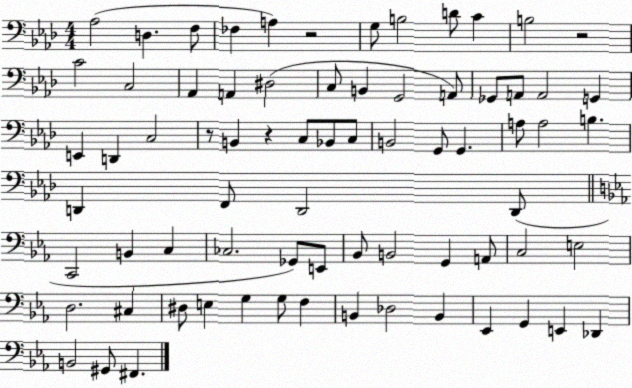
X:1
T:
M:4/4
L:1/8
K:Ab clef=bass
(A,4 =D,3 F, | _F,2 =A,2) z4 | G, =B,4 =D C2 | =B,4 z4 |
C4 C,4 | A,,2 =A,,2 (^D,4 | C, =B,,2 G,,4 =A,,) | _G,, =A,, =A,,4 =G,,2 |
=E,,2 =D,,2 C,4 | z =B,,2 z2 C, _B,, C, | =B,,4 G,, G,,3 | =A, =A,4 =B,3 |
=D,,2 F,, =D,,4 (=D,, ||
K:Cm clef=bass
C,,4 =B,,2 C,2 | _C,6 _G,,) =E,, | B,, =B,,4 G,,2 =A,, | C,4 =E,4 |
D,6 ^C,2 | ^D, =E,2 G,2 G, F,2 | =B,,2 _D,4 =B,,2 | E,,2 G,,2 =E,,2 _D,,2 |
=B,,4 ^G,, ^F,,3 |]